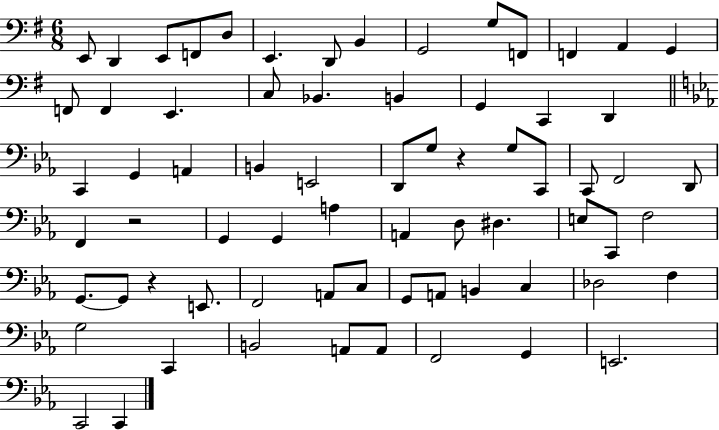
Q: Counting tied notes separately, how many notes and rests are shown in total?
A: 70